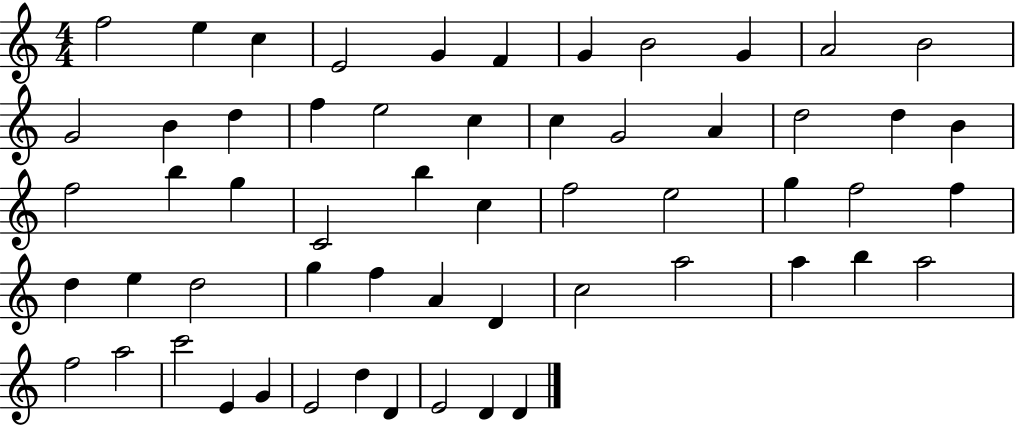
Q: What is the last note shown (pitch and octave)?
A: D4